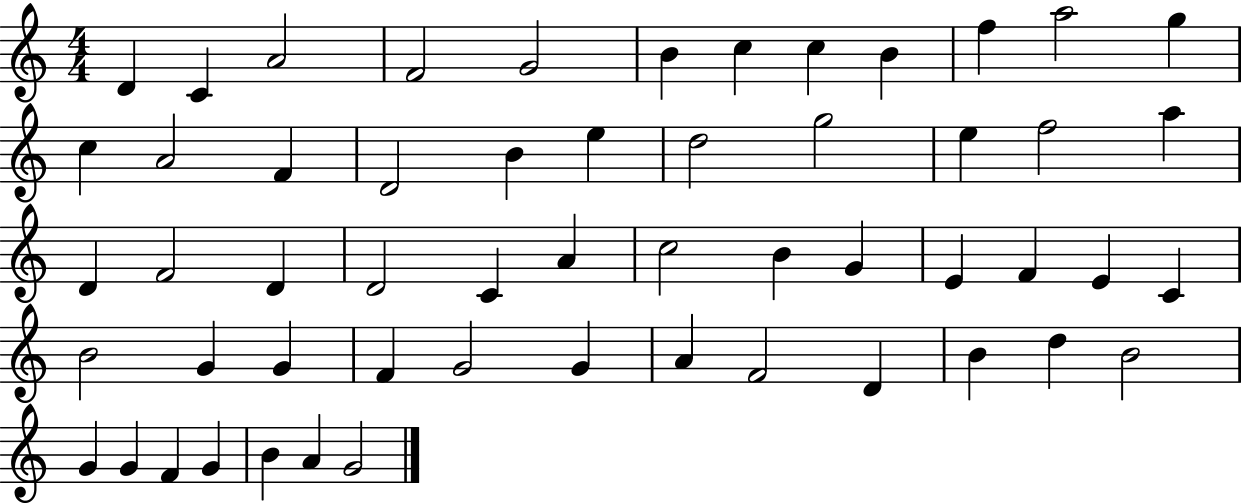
X:1
T:
M:4/4
L:1/8
K:C
D2 C2 A4 | F4 G4 | B2 c2 c2 B2 | f2 a4 g2 |
c2 A4 F2 | D4 B2 e2 | d4 g4 | e2 f4 a2 |
D2 F4 D2 | D4 C2 A2 | c4 B2 G2 | E2 F2 E2 C2 |
B4 G2 G2 | F2 G4 G2 | A2 F4 D2 | B2 d2 B4 |
G2 G2 F2 G2 | B2 A2 G4 |]